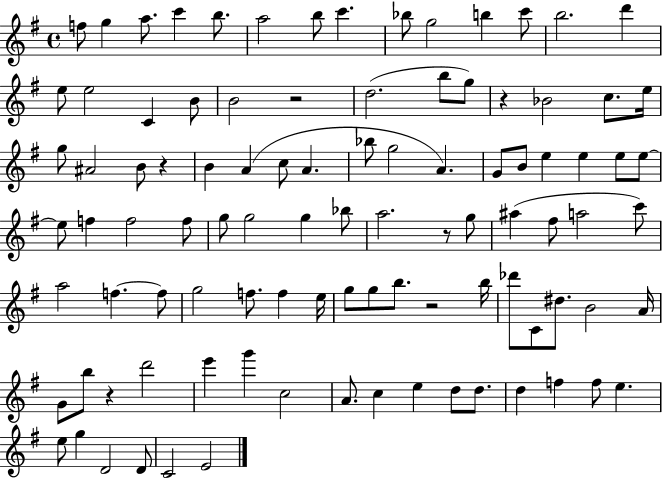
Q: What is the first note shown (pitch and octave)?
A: F5